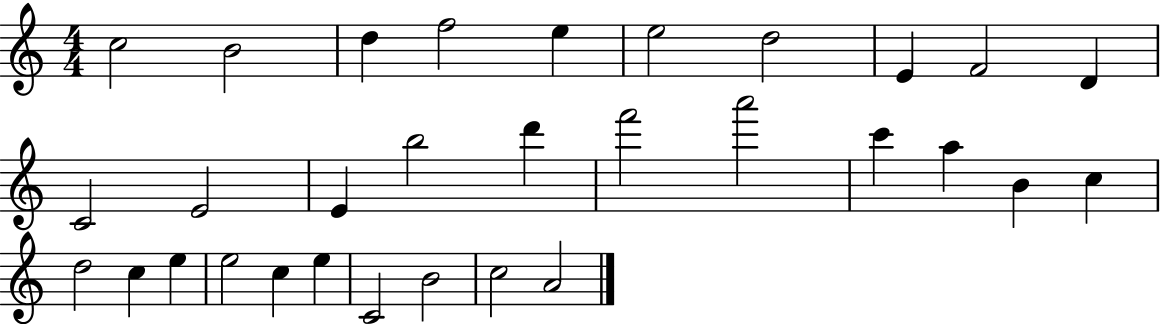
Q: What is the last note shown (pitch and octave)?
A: A4